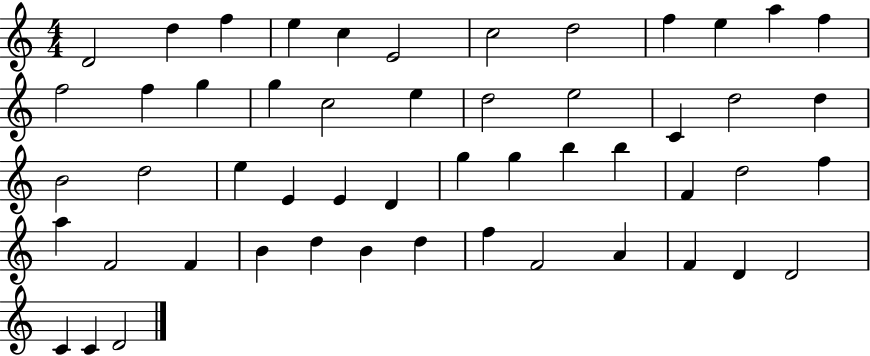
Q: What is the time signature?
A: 4/4